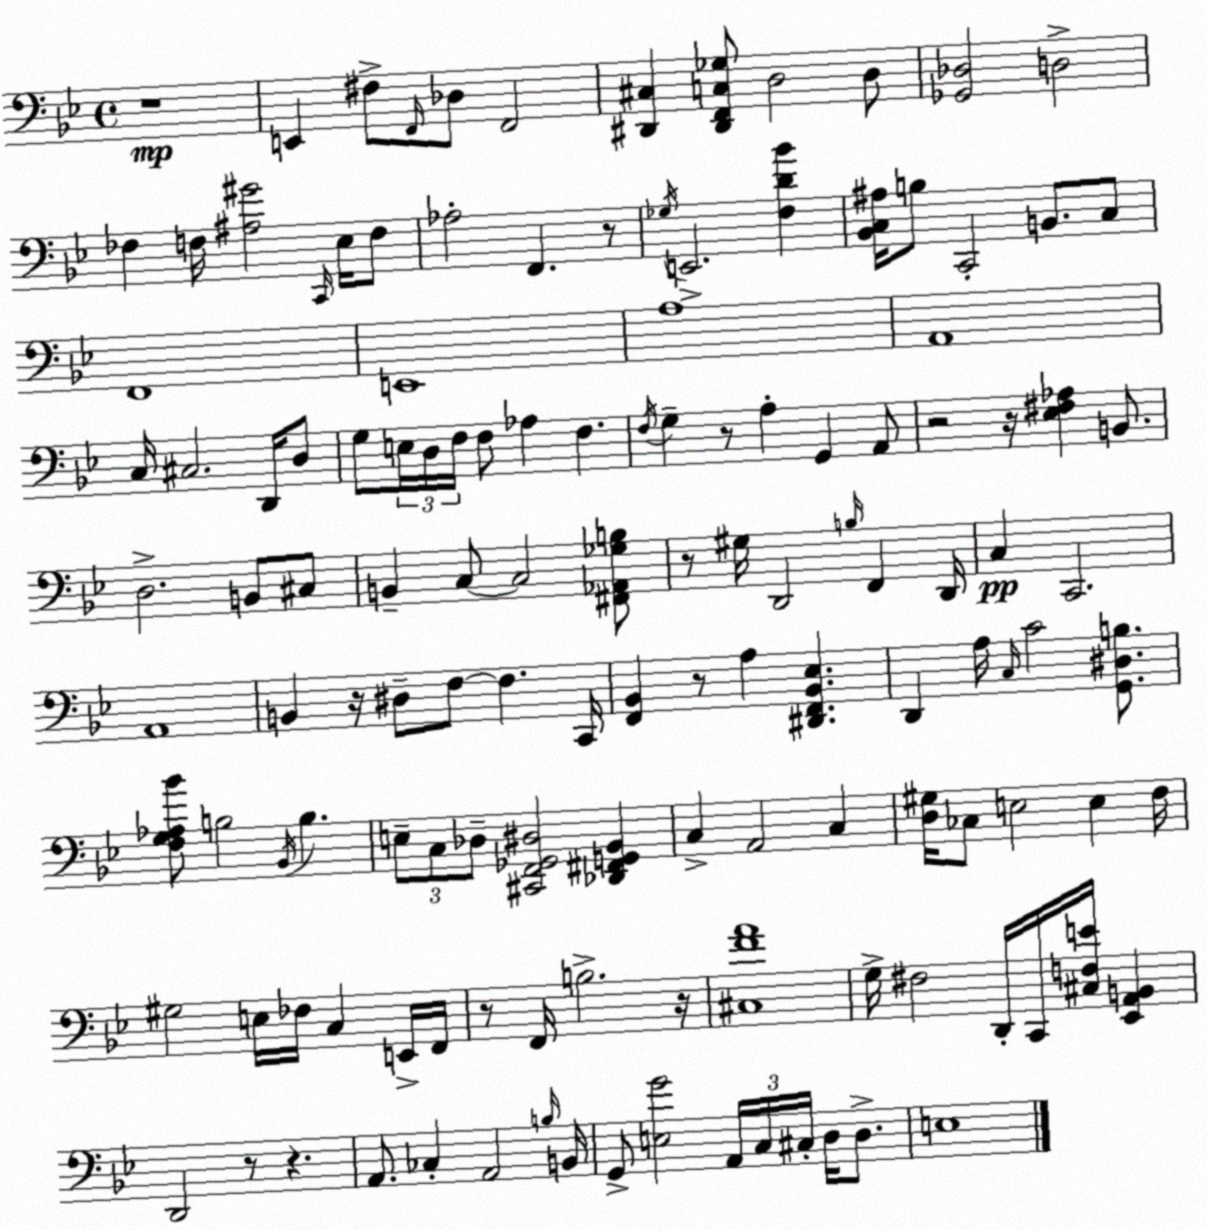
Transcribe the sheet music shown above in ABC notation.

X:1
T:
M:C
L:1/8
K:Gm clef=bass
!mp!z8 | =E,,2 !accent!^F, {=F,,/2} _D, =F,,4 | [^D,,^C,]2 [^D,,F,,=C,_G,] =D,4 =D, | [_G,,_D,]4 !accent!=D,4 |
_F,2 =F,/2 [^A,^G]4 {C,,/2} E,/2 =F, | ._A,4 F,,3 z | {/_G,/2} !accent!=E,,6 [F,DB]2 | [B,,C,^A,]/2 =B, .C,,4 =B,,3/2 C, |
F,,8 | =E,,8 | A,8 | A,,8 |
C,/2 ^C,6 D,,/2 D, | G, (3=E,/2 D,/2 F,/2 F, _A,2 F,3 | {/F,/2} !tenuto!G,2 z .A,2 G,,2 A,, | z4 z/2 [E,^F,_A,]2 =B,,3/2 |
!accent!D,6 =B,, ^C, | !tenuto!=B,,2 C,- C,4 [^F,,_A,,_G,=B,] | z ^G,/2 D,,4 {=B,/2} F,,2 D,,/2 | !pp!C,2 C,,6 |
A,,8 | =B,,2 z/2 !tenuto!^D, F,- F,3 C,,/2 | [F,,B,,]2 z A,2 [^D,,F,,B,,E,]3 | D,,2 A,/2 {C,/2} C4 [G,,^D,=B,]3/2 |
[F,G,_A,B] =B,4 {/_B,,/2} =B,3 | (3!tenuto!=E, C, !tenuto!_D, [^C,,F,,_G,,^D,]4 [_D,,^F,,=G,,B,,]2 | !accent!C,2 A,,4 C,2 | [D,^G,]/2 _C, =E,4 =E,2 F,/2 |
^G,4 =E,/2 _F,/2 C,2 !accent!=E,,/2 =F,,/2 | z F,,/2 !accent!=B,6 z/2 | [^C,FA]8 | !accent!G,/2 ^F,4 .D,,/2 C,,/2 [^C,=F,=E]/2 [_E,,A,,=B,,]2 |
D,,4 z z3 | A,,3/2 ._C,2 A,,4 {=B,/2} =B,,/2 | !accent!G,, [=E,G]4 (3A,,/2 C,/2 .^C,/2 D,/2 !accent!D,3/2 | =E,8 |]